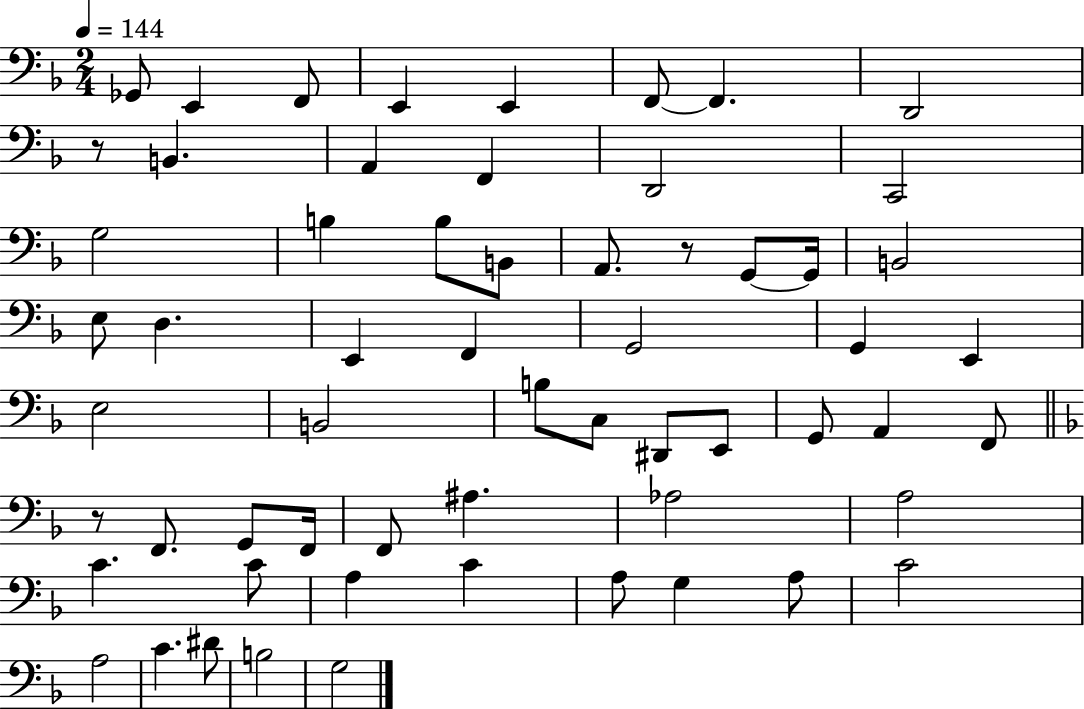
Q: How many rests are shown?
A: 3